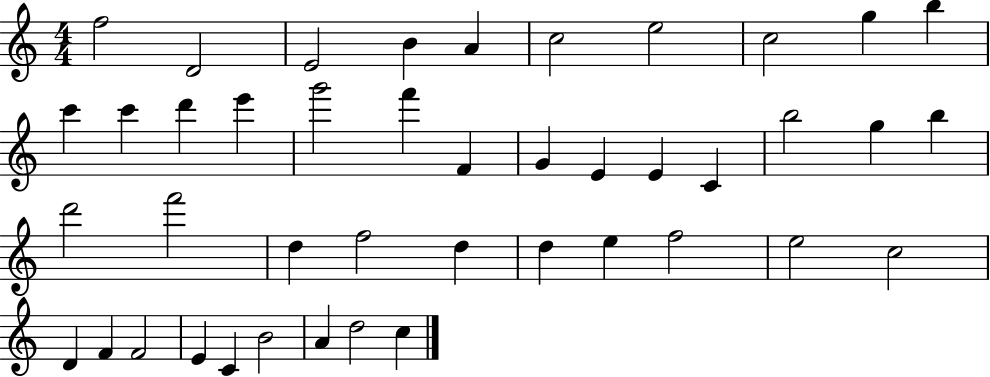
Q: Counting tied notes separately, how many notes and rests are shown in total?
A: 43